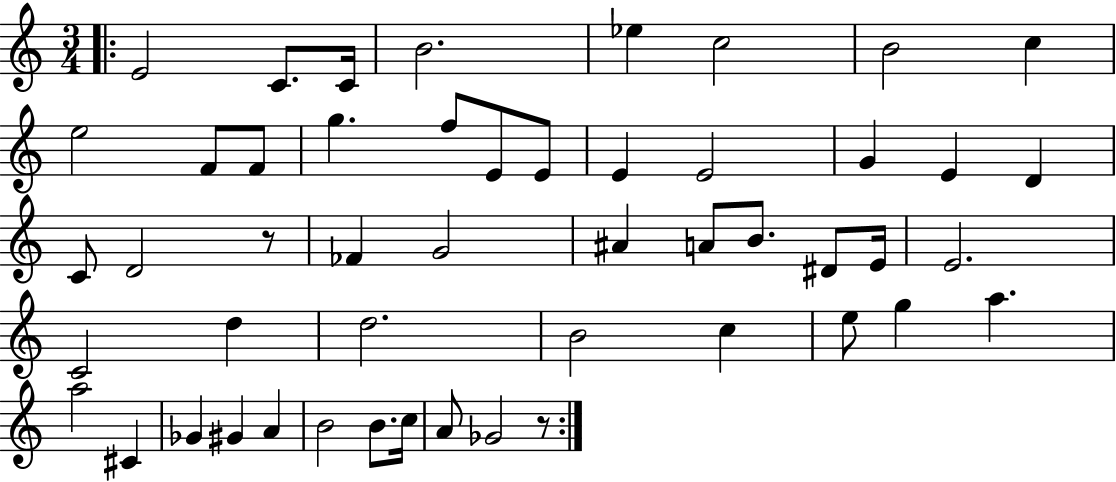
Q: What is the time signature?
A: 3/4